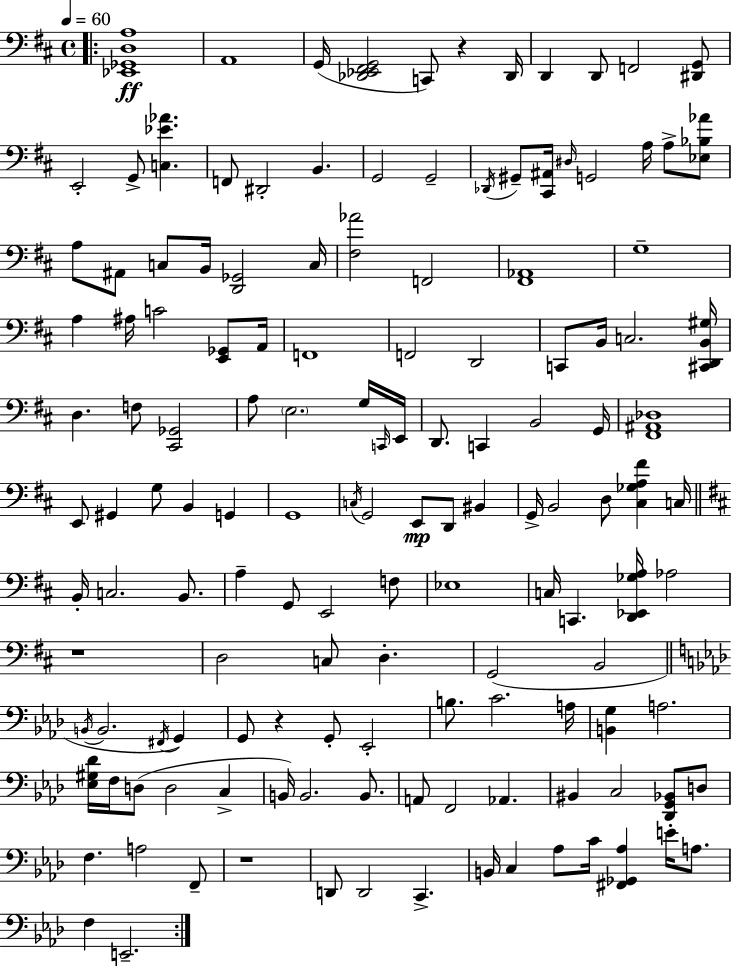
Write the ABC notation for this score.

X:1
T:
M:C
L:1/8
Q:1/4=60
K:D clef=bass
|: !ff![_E,,_G,,D,A,]8 | A,,8 | (G,,/2 [_D,,_E,,F,,G,,]4 =C,,) z2 _D,,/2 | D,,2 D,, =F,,4 [^D,,G,,] |
.E,,4 !accent!G,, [=C,_E_A]3 | =F,, .^D,,4 B,,3 | G,,4 !tenuto!G,,4 | {/_D,,/2} !tenuto!^G,, [C,,^A,,]/2 {^D,/2} =G,,4 =A,/2 !accent!=A, [_E,_B,_A] |
A, ^A,, =C, B,,/2 [D,,_G,,]4 =C,/2 | [F,_A]4 =F,,4 | [F,,_A,,]8 | !tenuto!G,8 |
A,2 ^A,/2 =C4 [E,,_G,,] =A,,/2 | =F,,8 | =F,,4 D,,4 | =C,, B,,/2 =C,6 [^C,,D,,B,,^G,]/2 |
D,3 =F, [C,,_G,,]4 | A, E,6 G,/2 {=C,,/2} E,,/2 | D,,3/2 =C,,2 B,,4 G,,/2 | [F,,^A,,_D,]8 |
E,, ^G,,2 =G, B,,2 =G,,2 | G,,8 | {/=C,/2} G,,4 !mp!E,, D,, ^B,,2 | !accent!G,,/2 B,,4 D, [C,_G,A,F]2 =C,/2 ||
K:D clef=bass
.B,,/2 =C,6 B,,3/2 | !tenuto!A,2 G,, E,,4 =F, | _E,8 | =C,/2 =C,,3 [D,,_E,,_G,A,]/2 _A,4 |
z8 | D,4 =C, .D,3 | (G,,4 B,,4 ||
K:Fm clef=bass
{/=B,,/2} =B,,6 {/^F,,/2} G,,2) | G,, z2 .G,, .E,,4 | =B,3/2 C6 =A,/2 | [=B,,G,]2 =A,6 |
[E,^G,D]/2 F,/2 (=D, =D,4 !accent!C,2 | =B,,/2) =B,,6 =B,,3/2 | =A,, F,,4 _A,,3 | ^B,,2 C,4 [D,,G,,_B,,] =D, |
F,3 =A,4 !tenuto!F,, | z8 | =D,, =D,,4 !accent!C,,3 | =B,,/2 C,2 A, C/2 [^F,,_G,,A,]2 .=E/2 =A,3/2 |
F,2 !tenuto!=E,,6 :|